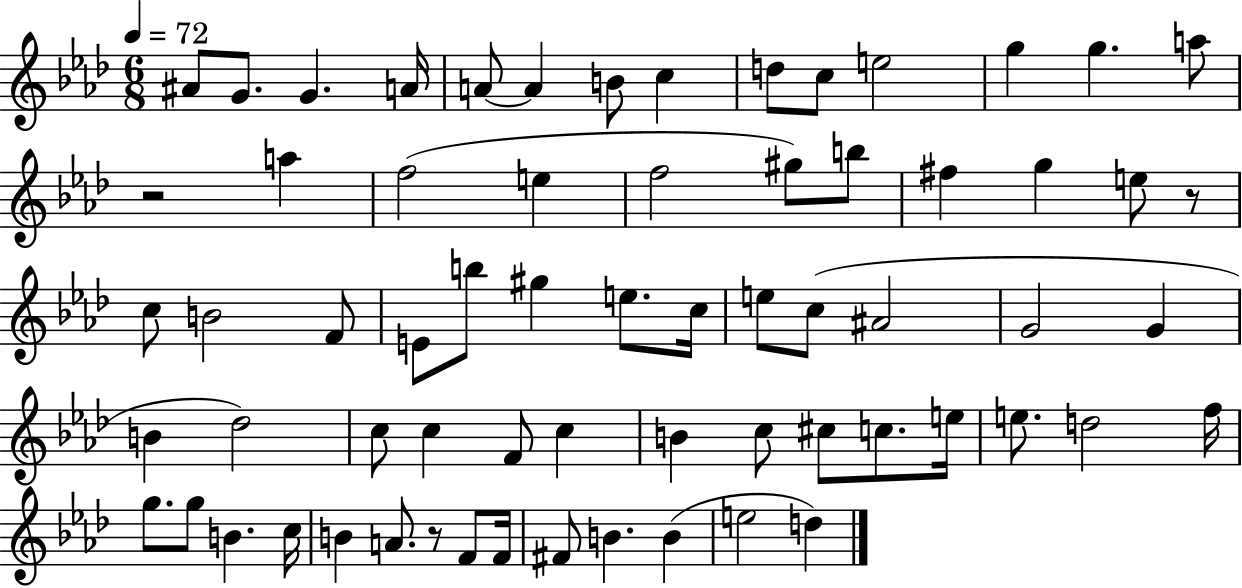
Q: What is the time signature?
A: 6/8